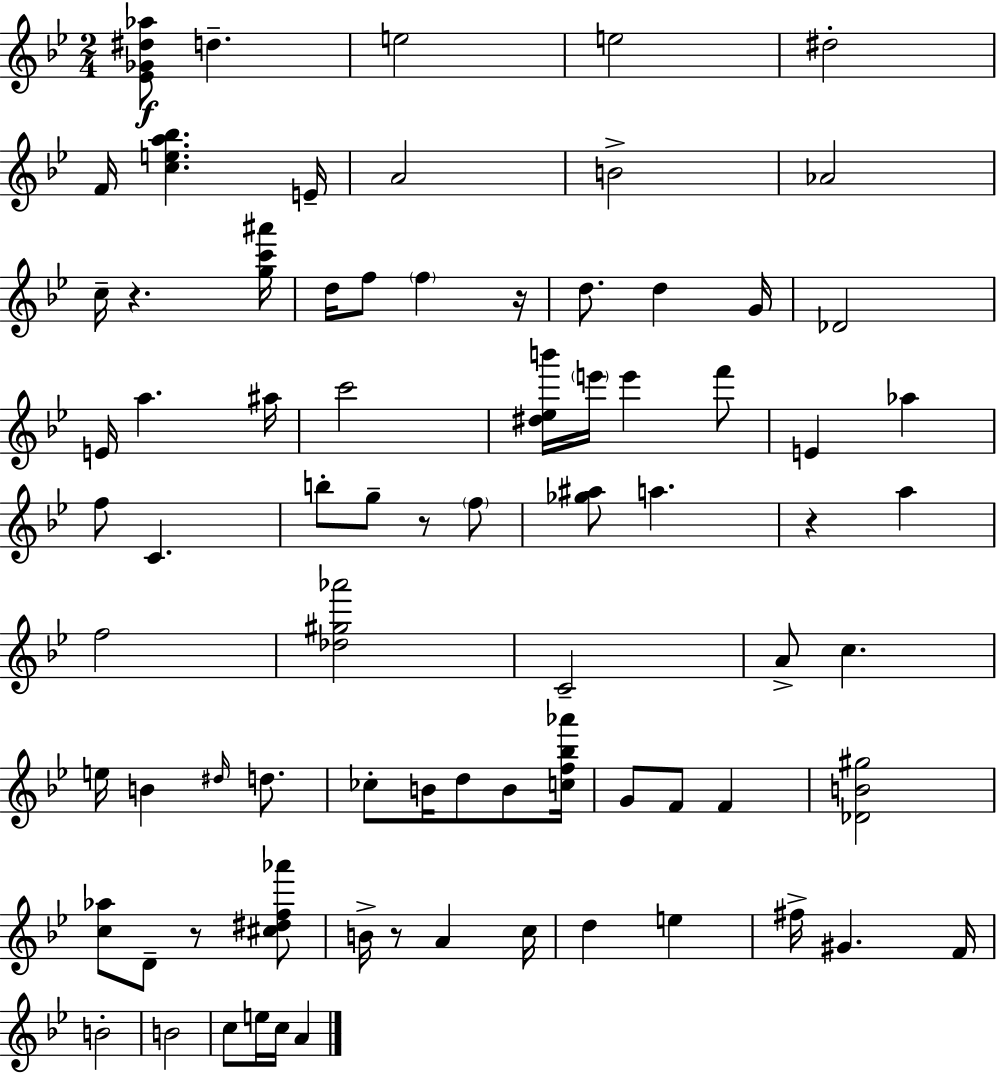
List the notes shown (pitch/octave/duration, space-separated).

[Eb4,Gb4,D#5,Ab5]/e D5/q. E5/h E5/h D#5/h F4/s [C5,E5,A5,Bb5]/q. E4/s A4/h B4/h Ab4/h C5/s R/q. [G5,C6,A#6]/s D5/s F5/e F5/q R/s D5/e. D5/q G4/s Db4/h E4/s A5/q. A#5/s C6/h [D#5,Eb5,B6]/s E6/s E6/q F6/e E4/q Ab5/q F5/e C4/q. B5/e G5/e R/e F5/e [Gb5,A#5]/e A5/q. R/q A5/q F5/h [Db5,G#5,Ab6]/h C4/h A4/e C5/q. E5/s B4/q {D#5/s} D5/e. Cb5/e B4/s D5/e B4/e [C5,F5,Bb5,Ab6]/s G4/e F4/e F4/q [Db4,B4,G#5]/h [C5,Ab5]/e D4/e R/e [C#5,D#5,F5,Ab6]/e B4/s R/e A4/q C5/s D5/q E5/q F#5/s G#4/q. F4/s B4/h B4/h C5/e E5/s C5/s A4/q